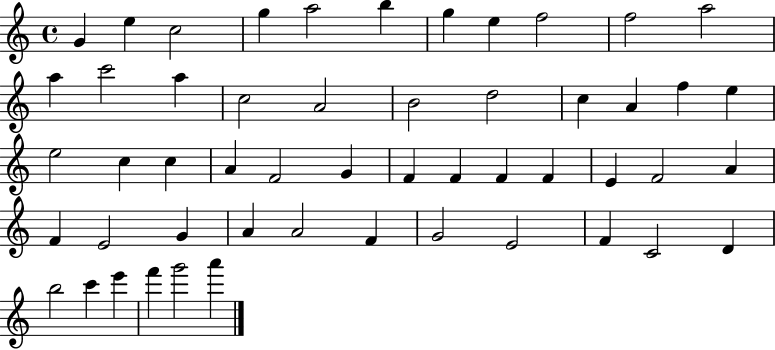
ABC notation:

X:1
T:
M:C
L:1/8
K:C
G2 e2 c4 | g2 a4 b2 | g2 e2 f4 | f4 a4 |
a2 c'4 a2 | c4 A4 | B4 d4 | c2 A2 f2 e2 |
e4 c2 c2 | A2 F4 G2 | F2 F2 F2 F2 | E2 F4 A2 |
F2 E4 G2 | A2 A4 F2 | G4 E4 | F2 C4 D2 |
b4 c'2 e'2 | f'2 g'4 a'2 |]